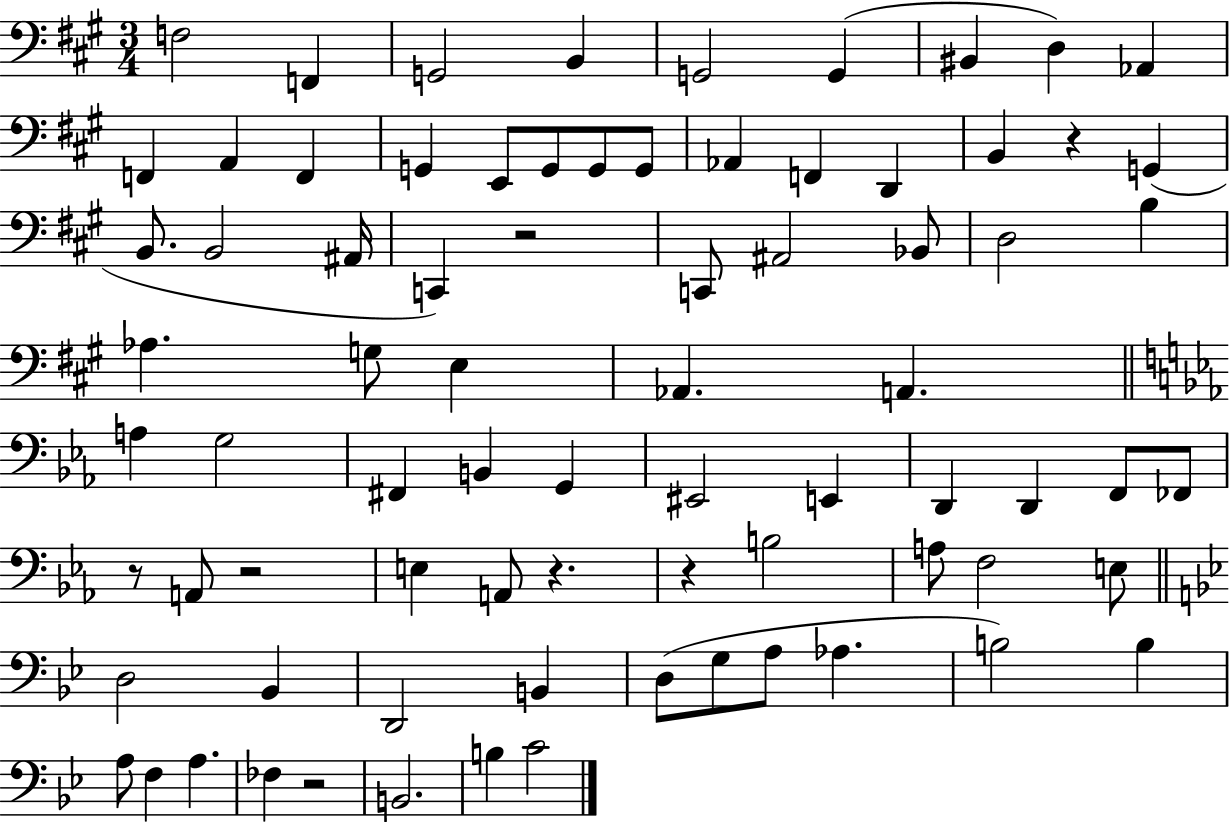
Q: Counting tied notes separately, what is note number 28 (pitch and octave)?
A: A#2